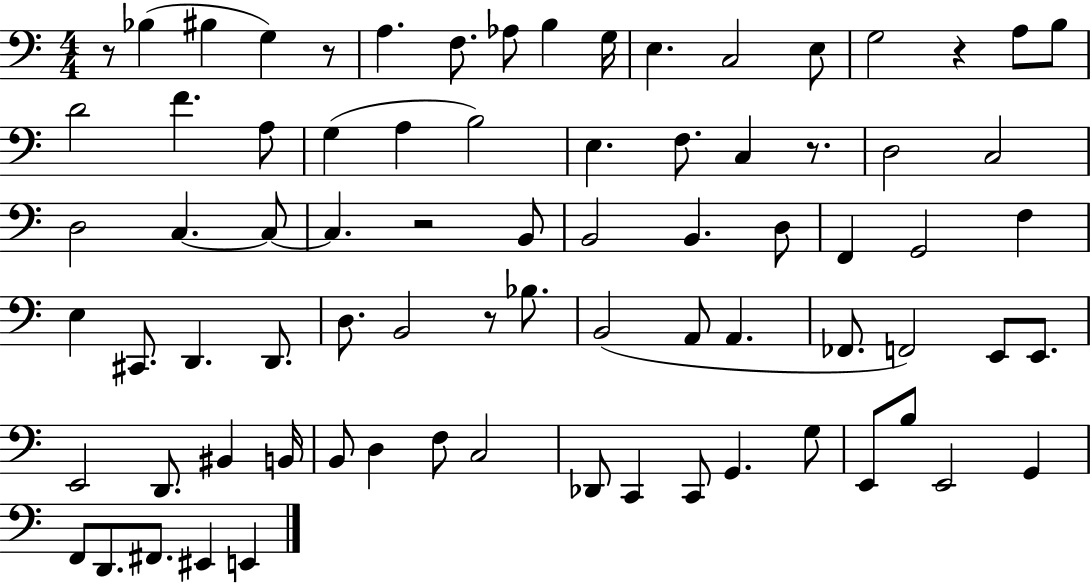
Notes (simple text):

R/e Bb3/q B#3/q G3/q R/e A3/q. F3/e. Ab3/e B3/q G3/s E3/q. C3/h E3/e G3/h R/q A3/e B3/e D4/h F4/q. A3/e G3/q A3/q B3/h E3/q. F3/e. C3/q R/e. D3/h C3/h D3/h C3/q. C3/e C3/q. R/h B2/e B2/h B2/q. D3/e F2/q G2/h F3/q E3/q C#2/e. D2/q. D2/e. D3/e. B2/h R/e Bb3/e. B2/h A2/e A2/q. Fb2/e. F2/h E2/e E2/e. E2/h D2/e. B#2/q B2/s B2/e D3/q F3/e C3/h Db2/e C2/q C2/e G2/q. G3/e E2/e B3/e E2/h G2/q F2/e D2/e. F#2/e. E#2/q E2/q